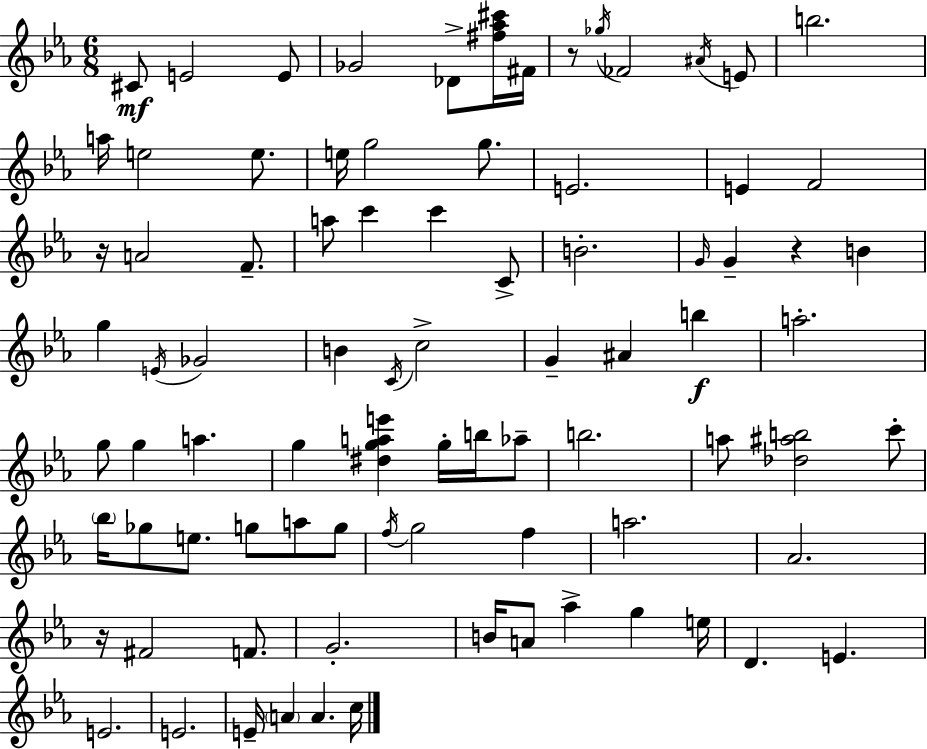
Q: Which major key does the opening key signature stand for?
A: Eb major